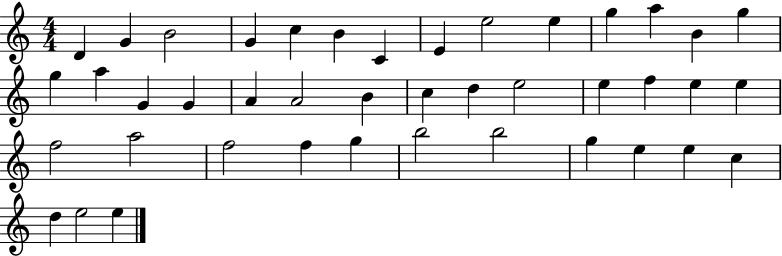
{
  \clef treble
  \numericTimeSignature
  \time 4/4
  \key c \major
  d'4 g'4 b'2 | g'4 c''4 b'4 c'4 | e'4 e''2 e''4 | g''4 a''4 b'4 g''4 | \break g''4 a''4 g'4 g'4 | a'4 a'2 b'4 | c''4 d''4 e''2 | e''4 f''4 e''4 e''4 | \break f''2 a''2 | f''2 f''4 g''4 | b''2 b''2 | g''4 e''4 e''4 c''4 | \break d''4 e''2 e''4 | \bar "|."
}